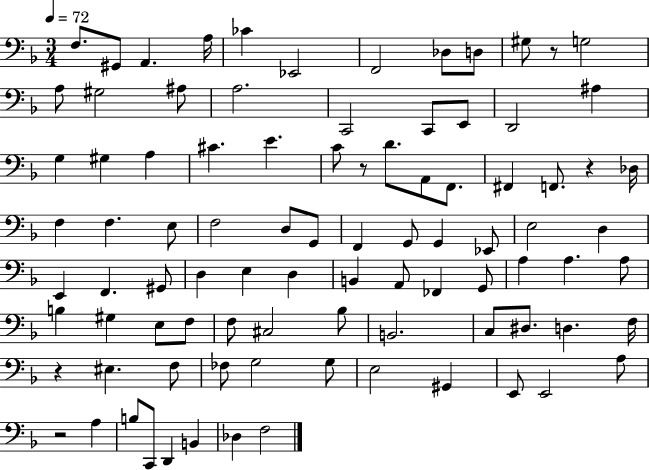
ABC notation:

X:1
T:
M:3/4
L:1/8
Q:1/4=72
K:F clef=bass
F,3/2 ^G,, A,,3 A,/2 | _C2 _E,,4 | F,,4 _D, =D, | ^G, z =G,4 |
A, ^G,4 ^A, | A,6 | C,,4 C,, E,, | D,,4 ^A,2 |
G,2 ^G,2 A,2 | ^C3 E3 | C z D3/2 A,, F,,3/2 | ^F,,2 =F,,3/2 z2 _D,/2 |
F,2 F,3 E, | F,4 D, G,, | F,,2 G,, G,,2 _E,, | E,4 D,2 |
E,,2 F,,3 ^G,, | D,2 E,2 D,2 | =B,,2 A,, _F,,2 G,, | A,2 A,3 A, |
=B,2 ^G,2 E, F, | F, ^C,4 B, | =B,,6 | C, ^D,3/2 =D,3 F,/2 |
z2 ^E,3 F, | _F, G,4 G, | E,4 ^G,,2 | E,, E,,4 A, |
z4 A,2 | =B, C,, D,,2 =B,,2 | _D,2 F,4 |]